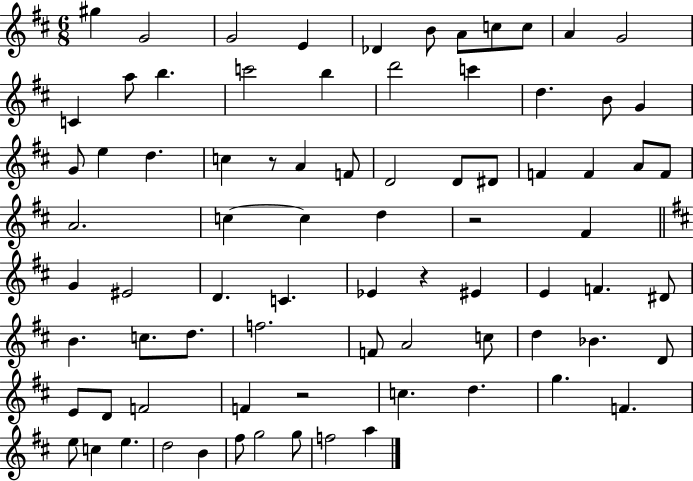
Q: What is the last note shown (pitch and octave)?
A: A5